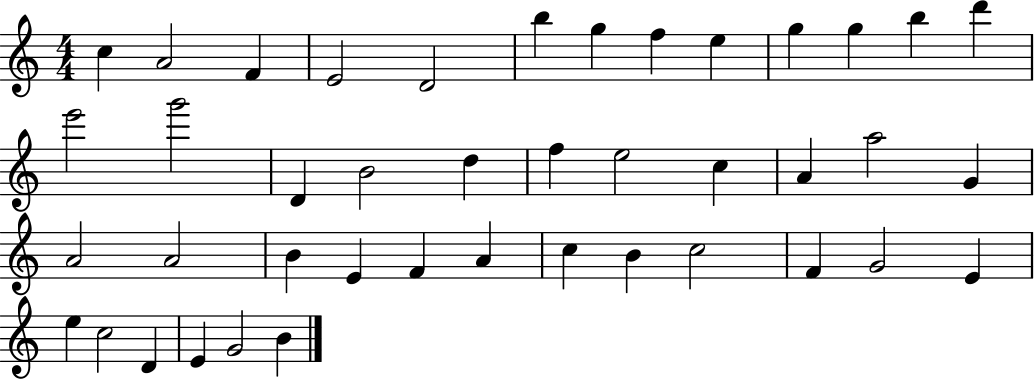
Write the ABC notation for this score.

X:1
T:
M:4/4
L:1/8
K:C
c2 A4 F2 | E4 D4 | b2 g2 f2 e2 | g2 g2 b2 d'2 |
e'4 g'4 | D2 B4 d2 | f2 e4 c2 | A2 a4 G2 |
A4 A4 | B2 E2 F2 A2 | c2 B2 c4 | F2 G4 E2 |
e2 c4 D2 | E2 G4 B2 |]